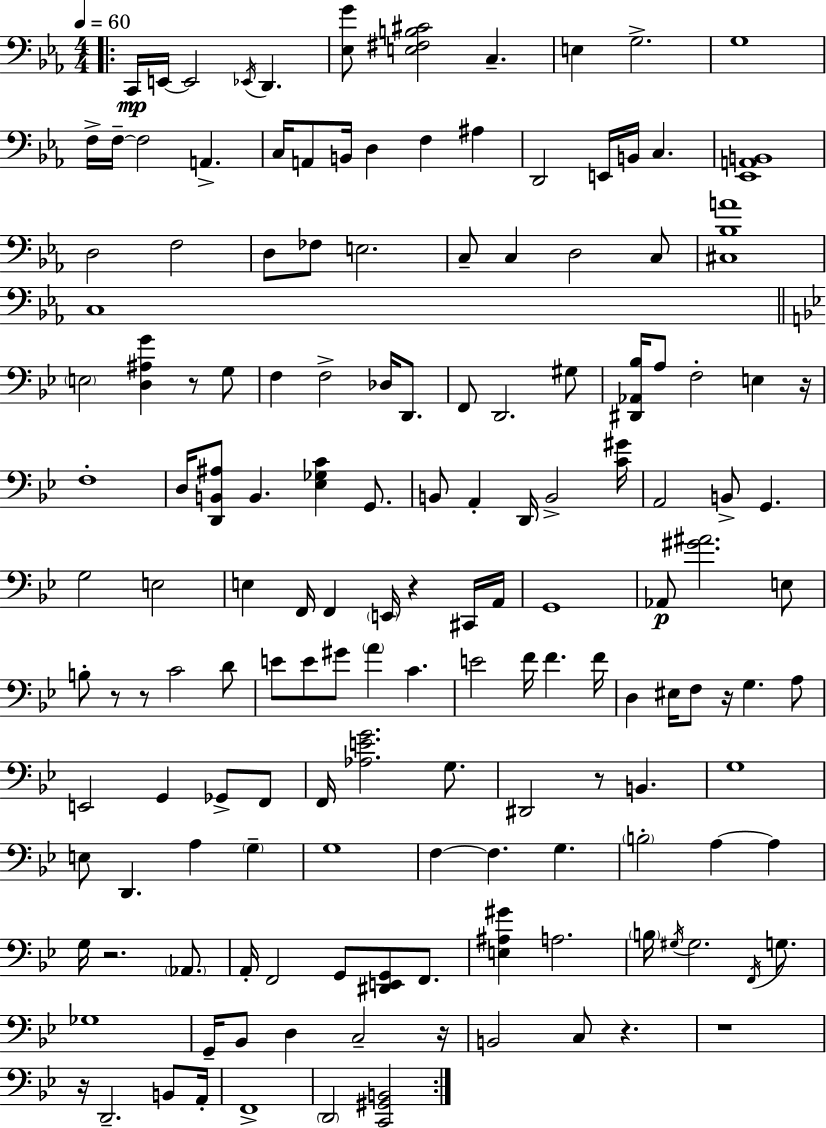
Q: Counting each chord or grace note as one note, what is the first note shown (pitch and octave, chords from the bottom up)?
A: C2